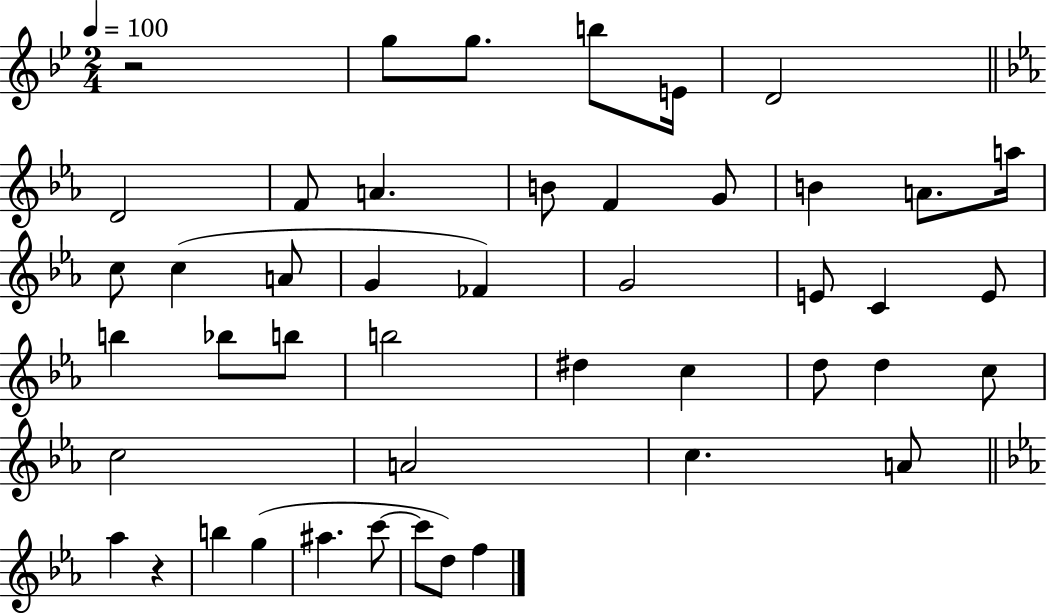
R/h G5/e G5/e. B5/e E4/s D4/h D4/h F4/e A4/q. B4/e F4/q G4/e B4/q A4/e. A5/s C5/e C5/q A4/e G4/q Fb4/q G4/h E4/e C4/q E4/e B5/q Bb5/e B5/e B5/h D#5/q C5/q D5/e D5/q C5/e C5/h A4/h C5/q. A4/e Ab5/q R/q B5/q G5/q A#5/q. C6/e C6/e D5/e F5/q